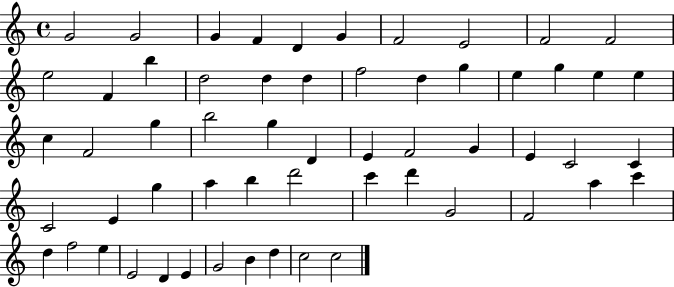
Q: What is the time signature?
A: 4/4